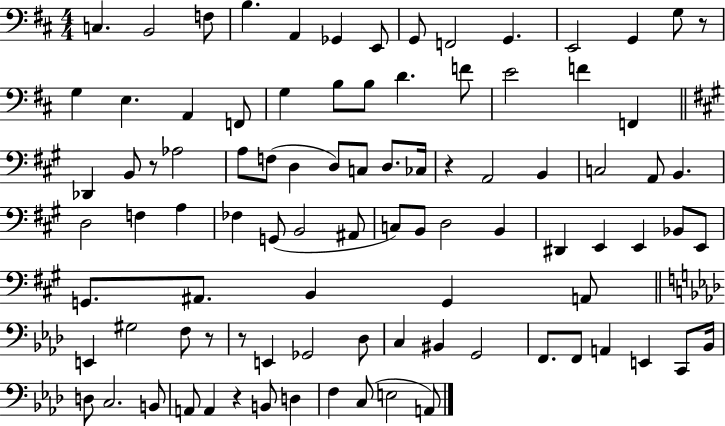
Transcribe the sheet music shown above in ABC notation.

X:1
T:
M:4/4
L:1/8
K:D clef=bass
=C,3 B,,4 =F, | B,3 A,,2 _G,,2 E,, | G,, =F,,4 G,,3 | E,,4 G,,2 G, z |
G,2 E,3 A,,2 =F,, | G,2 B, B, D3 =F | E4 =F2 =F,,2 ||
K:A clef=bass
_D,,2 B,, z _A,4 | A, (=F, D,2 D,) =C, D,3/2 _C,/2 | z2 A,,4 B,,2 | =C,4 A,, B,,3 |
D,4 =F,2 A,2 | _F,2 (=G,, B,,4 ^A,, | =C,) B,, D,4 B,,2 | ^D,,2 E,,2 E,,2 _B,, E,, |
=G,,3/2 ^A,,3/2 B,,2 =G,,2 =A,, ||
K:Fm clef=bass
=E,,2 ^G,4 F, z | z =E,,2 _G,,4 D, | C,2 ^B,,2 G,,4 | F,,3/2 F,, =A,,2 =E,,2 C,, B,,/2 |
=D, C,6 =B,, | =A,, =A,,2 z2 =B,, =D,2 | F,2 (C, =E,4 =A,,) |]